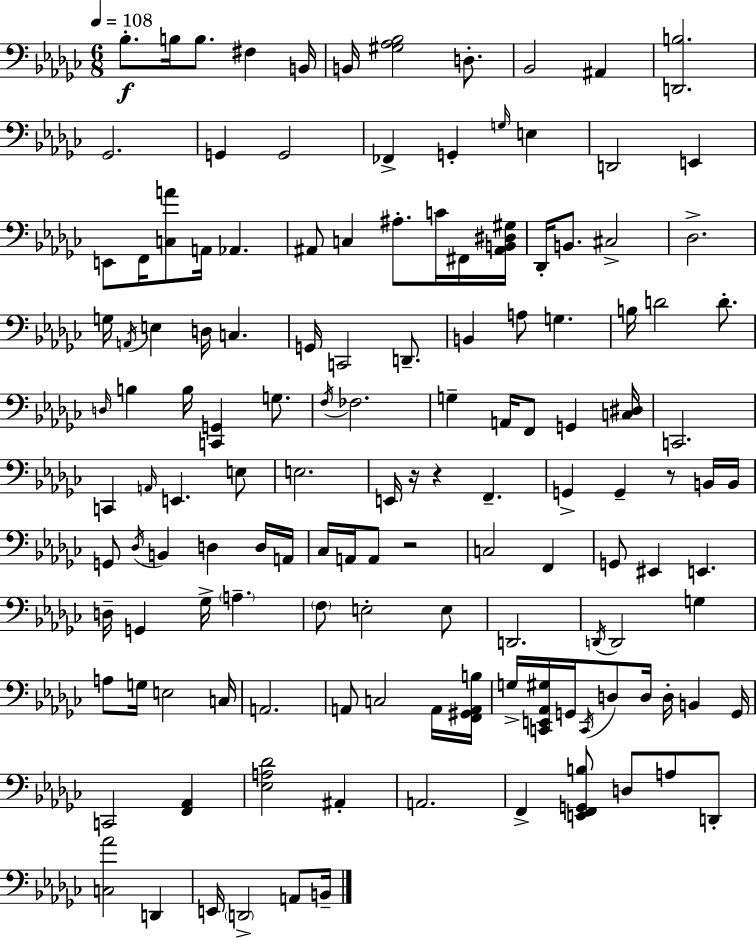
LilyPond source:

{
  \clef bass
  \numericTimeSignature
  \time 6/8
  \key ees \minor
  \tempo 4 = 108
  bes8.-.\f b16 b8. fis4 b,16 | b,16 <gis aes bes>2 d8.-. | bes,2 ais,4 | <d, b>2. | \break ges,2. | g,4 g,2 | fes,4-> g,4-. \grace { g16 } e4 | d,2 e,4 | \break e,8 f,16 <c a'>8 a,16 aes,4. | ais,8 c4 ais8.-. c'16 fis,16 <ais, b, dis gis>16 | des,16-. b,8. cis2-> | des2.-> | \break g16 \acciaccatura { a,16 } e4 d16 c4. | g,16 c,2 d,8.-- | b,4 a8 g4. | b16 d'2 d'8.-. | \break \grace { d16 } b4 b16 <c, g,>4 g8. | \acciaccatura { f16 } fes2. | g4-- a,16 f,8 g,4 <c dis>16 | c,2. | \break c,4 \grace { a,16 } e,4. e8 | e2. | e,16 r16 r4 f,4.-- | g,4-> g,4-- r8 b,16 b,16 | \break g,8 \acciaccatura { des16 } b,4 d4 d16 a,16 | ces16 a,16 a,8 r2 | c2 f,4 | g,8 eis,4 e,4. | \break d16-- g,4 ges16-> \parenthesize a4.-- | \parenthesize f8 e2-. e8 | d,2. | \acciaccatura { d,16 } d,2 g4 | \break a8 g16 e2 c16 | a,2. | a,8 c2 a,16 <f, gis, a, b>16 | g16-> <c, e, aes, gis>16 g,16 \acciaccatura { c,16 } d8 d16 d16-. b,4 g,16 | \break c,2 <f, aes,>4 | <ees a des'>2 ais,4-. | a,2. | f,4-> <e, f, g, b>8 d8 a8 d,8-. | \break <c aes'>2 d,4 | e,16 \parenthesize d,2-> a,8 b,16-- | \bar "|."
}